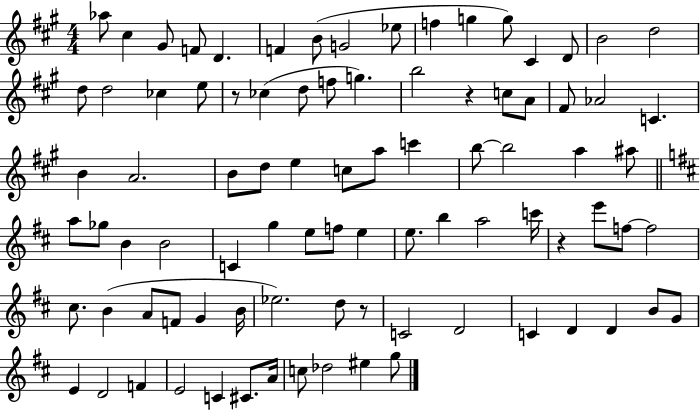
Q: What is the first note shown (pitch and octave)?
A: Ab5